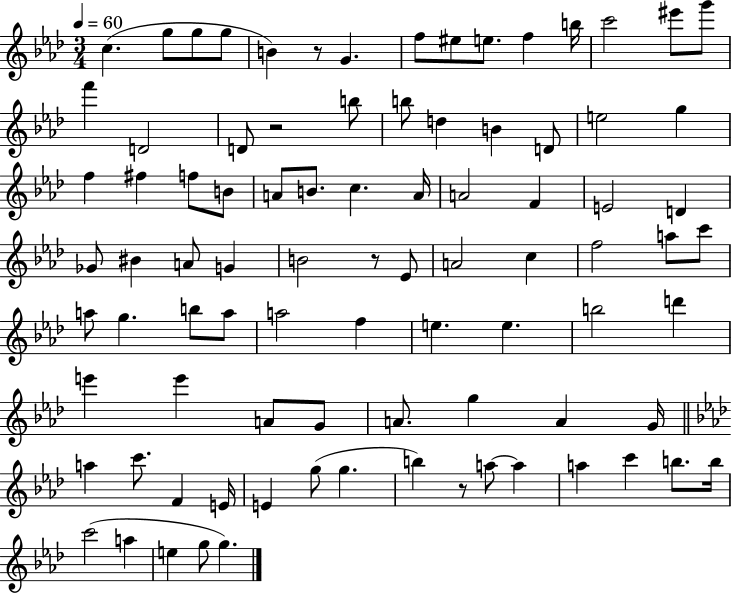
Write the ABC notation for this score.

X:1
T:
M:3/4
L:1/8
Q:1/4=60
K:Ab
(c3 g g g | =B2) z G3 | f ^e =e3/2 f2 =b/2 | c'4 ^e' g' |
f'2 =D4 | =D z4 =b | =b =d2 =B2 =D | =e4 g2 |
f2 ^f2 =f =B | =A =B3/2 c3 =A/2 | =A4 F2 | =E4 =D2 |
_G ^B2 =A =G2 | =B4 z E | =A4 c2 | f4 =a c' |
=a g3 =b =a | =a4 f2 | =e3 =e3 | =b4 =d'2 |
=e'2 =e'2 =A G | =A3/2 g2 =A2 G/2 ||
K:Ab
=a2 c'3/2 F2 =E/2 | =E2 (g g3 | =b2) z =a- =a2 | =a2 c'2 =b3/2 =b/2 |
(c'4 =a2 | =e2 g g3) |]